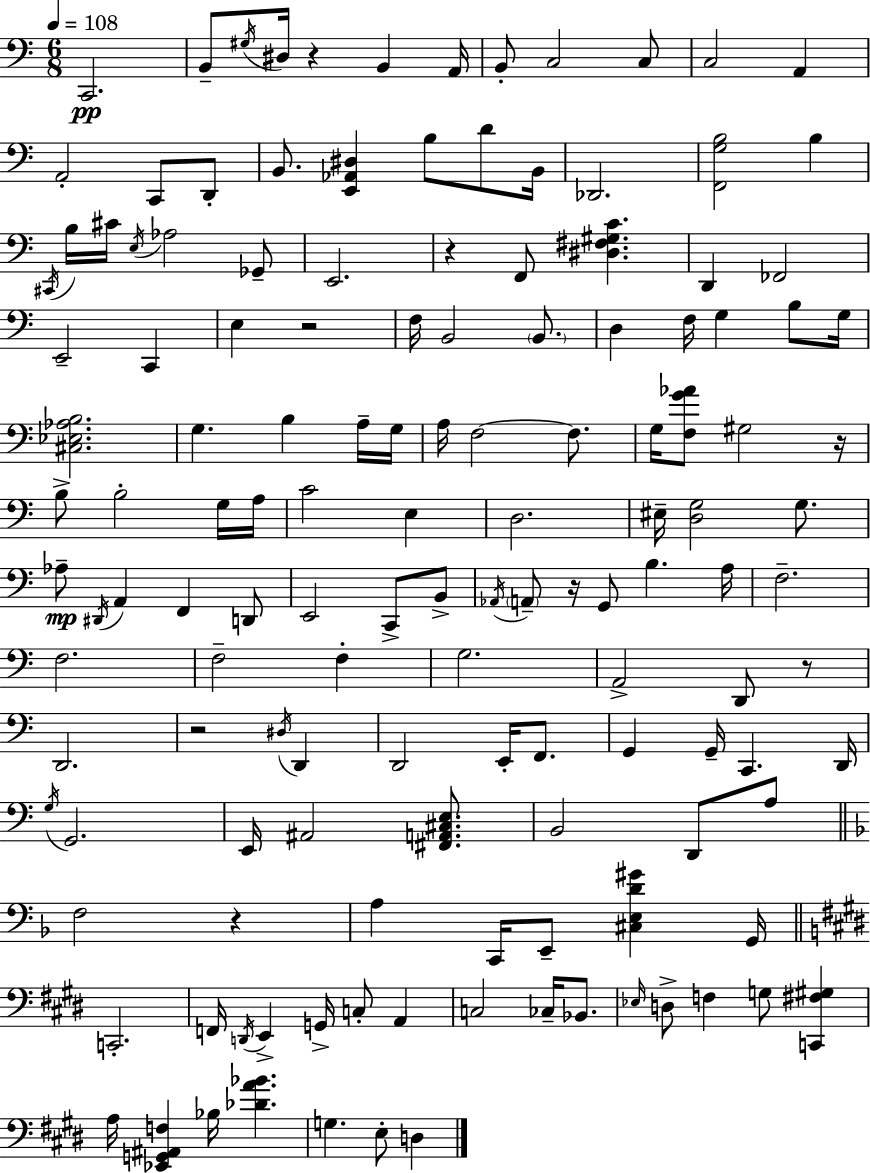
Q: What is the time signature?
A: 6/8